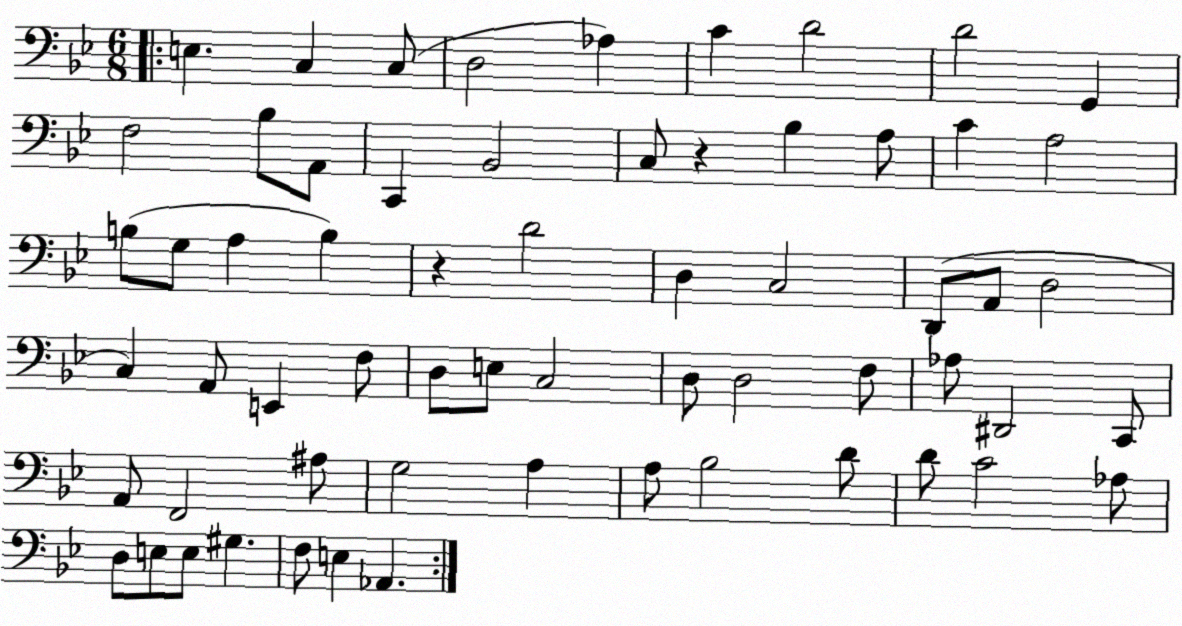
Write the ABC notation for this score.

X:1
T:
M:6/8
L:1/8
K:Bb clef=bass
|: =E,3 C,2 (C, | D,4 _A,2) | C2 D4 | D4 G,,2 |
F,4 B, A,, | C,,2 B,,4 | C, z2 B,2 A, | C2 A,4 |
(=B, G, A,2 =B,2) | z2 D4 | D,2 C,4 | (D,, A,, D,4 |
C,2) A,, =E,,2 F, | D, =E, C,4 | D, D,4 F, | _A, ^D,,4 C,, |
A,, F,,4 ^A, | G,4 A,2 | A, B,4 D | D C4 _A, |
D, =E, =E, ^G,3 | F, =E,2 _A,,3 :|